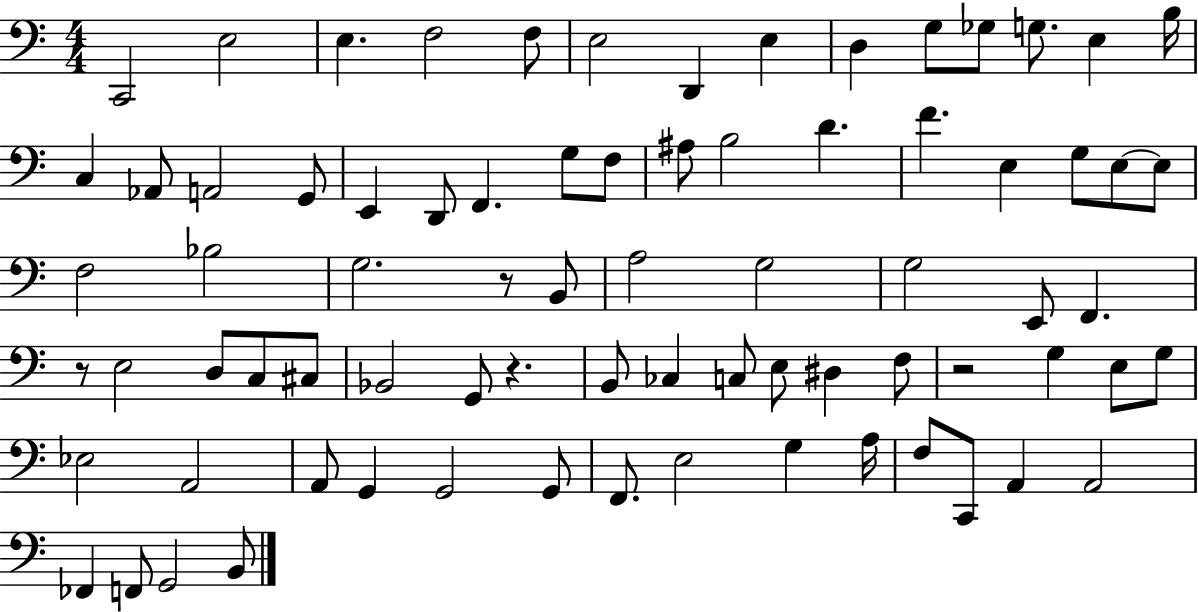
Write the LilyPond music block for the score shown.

{
  \clef bass
  \numericTimeSignature
  \time 4/4
  \key c \major
  c,2 e2 | e4. f2 f8 | e2 d,4 e4 | d4 g8 ges8 g8. e4 b16 | \break c4 aes,8 a,2 g,8 | e,4 d,8 f,4. g8 f8 | ais8 b2 d'4. | f'4. e4 g8 e8~ e8 | \break f2 bes2 | g2. r8 b,8 | a2 g2 | g2 e,8 f,4. | \break r8 e2 d8 c8 cis8 | bes,2 g,8 r4. | b,8 ces4 c8 e8 dis4 f8 | r2 g4 e8 g8 | \break ees2 a,2 | a,8 g,4 g,2 g,8 | f,8. e2 g4 a16 | f8 c,8 a,4 a,2 | \break fes,4 f,8 g,2 b,8 | \bar "|."
}